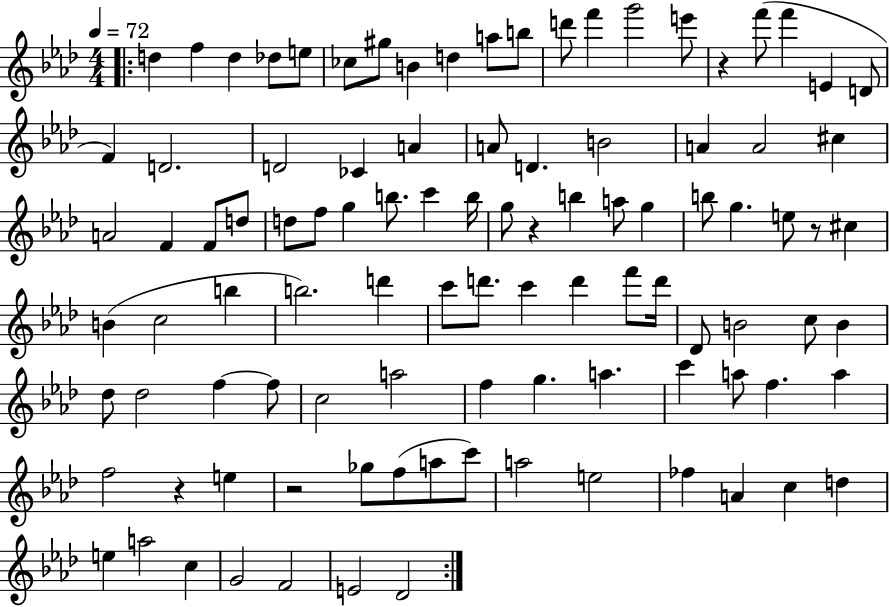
X:1
T:
M:4/4
L:1/8
Q:1/4=72
K:Ab
|: =d2 f2 =d2 _d =e | _c ^g =B2 =d2 =a =b | =d' f'2 g'4 =e' | z2 (f' f'2 =E2 =D |
F2) =D6 | =D4 _C2 =A2 | =A =D3 =B4 | =A2 =A4 ^c2 |
=A4 F2 F =d | =d f g2 =b3/2 c'2 =b/2 | g z2 =b2 =a g2 | =b g3 =e z ^c2 |
(=B2 c4 =b2 | =b6) =d'2 | c' =d'3/2 c'2 =d'2 f' =d'/2 | D =B4 c =B2 |
d d4 f2- f | c4 =a4 | f2 g3 =a3 | c'2 =a f3 =a2 |
f4 z2 =e2 | z4 _g (f =a c') | =a4 =e4 | _f2 =A2 c2 =d2 |
=e2 =a4 c2 | G4 F4 | =E4 D4 :|